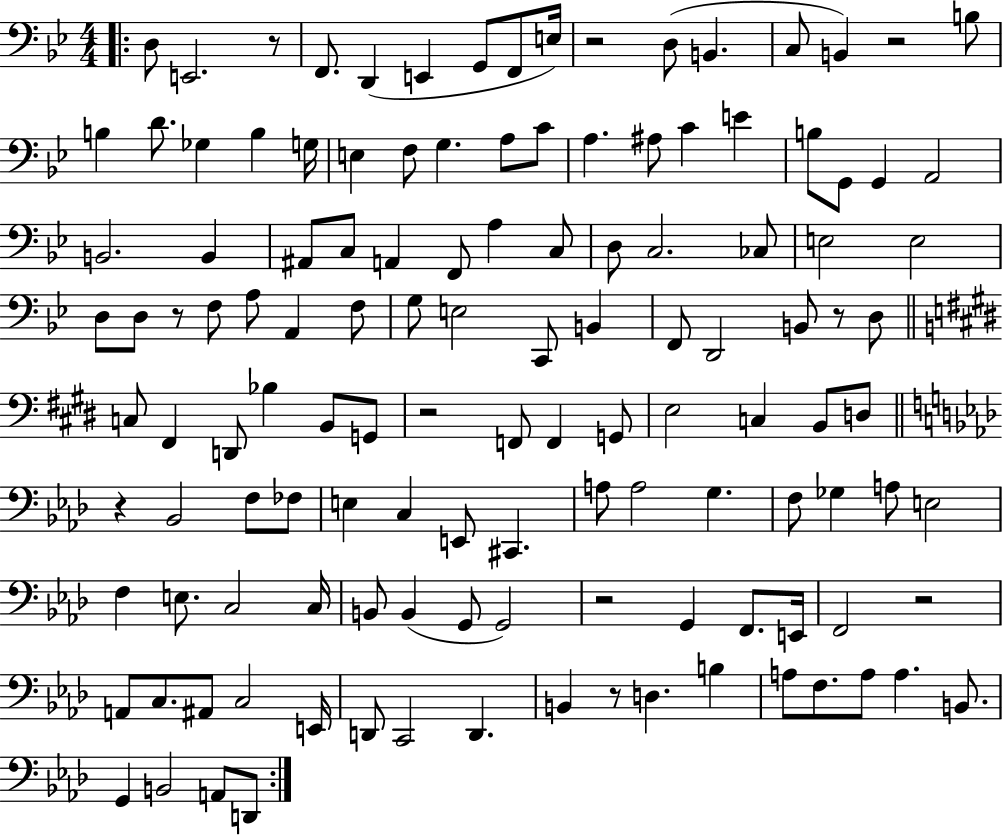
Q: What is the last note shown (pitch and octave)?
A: D2